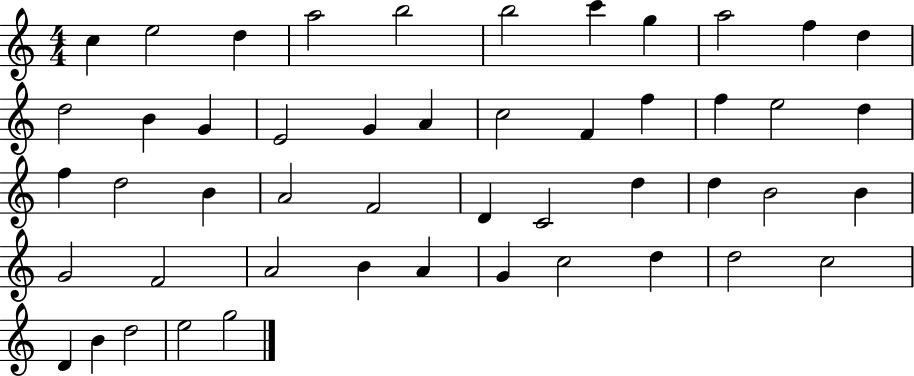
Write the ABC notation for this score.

X:1
T:
M:4/4
L:1/8
K:C
c2 e4 d2 | a4 b4 | b4 c'2 g2 | a4 f2 d2 |
d4 B2 G2 | E4 G2 A2 | c4 F2 f2 | f2 e4 d2 |
f2 d4 B2 | A4 F4 | D2 C4 d2 | d2 B4 B2 |
G4 F4 | A4 B2 A2 | G2 c4 d2 | d4 c4 |
D2 B2 d4 | e4 g4 |]